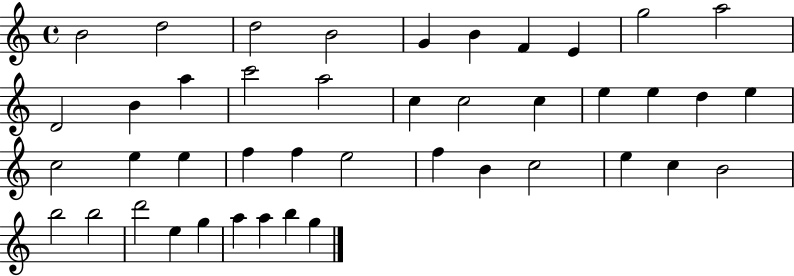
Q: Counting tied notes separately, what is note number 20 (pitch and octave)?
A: E5